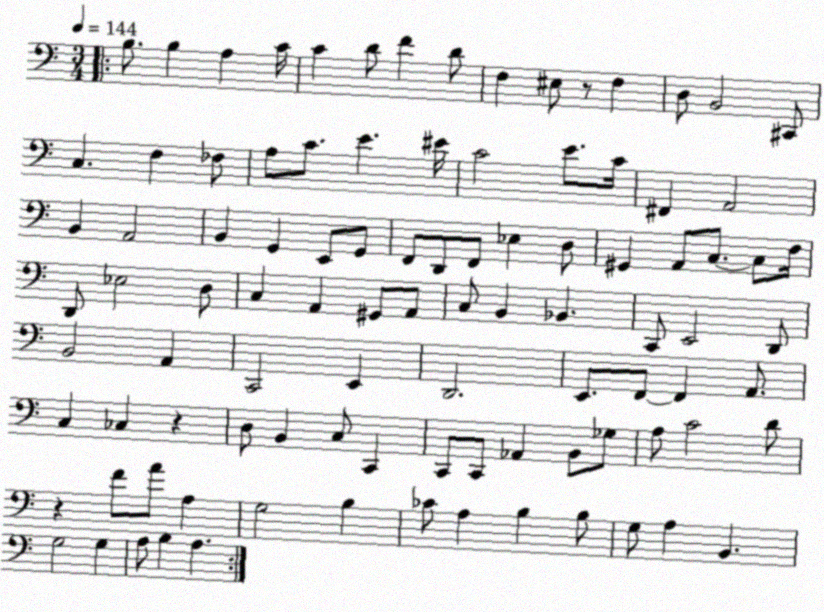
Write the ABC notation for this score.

X:1
T:
M:3/4
L:1/8
Q:1/4=144
K:C clef=bass
|: B,3/2 B,2 A,2 C/2 | C2 D F2 D | F,2 ^E, z F,2 | D, B,,4 ^C,, |
C,3 F,2 _F, | A, C3/2 E3 ^E/2 | C4 E3/2 C/2 | ^F,,2 A,,4 |
B,,2 A,,4 | B,,2 G,,2 E,, G,, | F,, D,, F,, _E,2 D, | ^G,,2 A,, C,3/2- C, F,/2 |
D,, _E,4 D, | C,2 A,,2 ^G,, A,, | C, B,,2 _B,,3 | C,, E,,4 D,, |
B,,4 A,,2 | C,,4 E,,2 | D,,6 | E,,3/2 F,,- F,,2 A,,3/2 |
C,2 _C,2 z2 | D, B,,2 C, C,,2 | C,, C,, _A,,2 B,, _G, | A, C4 D |
z2 F A A,2 | G,4 B,2 | _C A,2 B,2 B, | G, A,2 B,,3 |
G,4 G,2 | A, B,2 A,3 :|